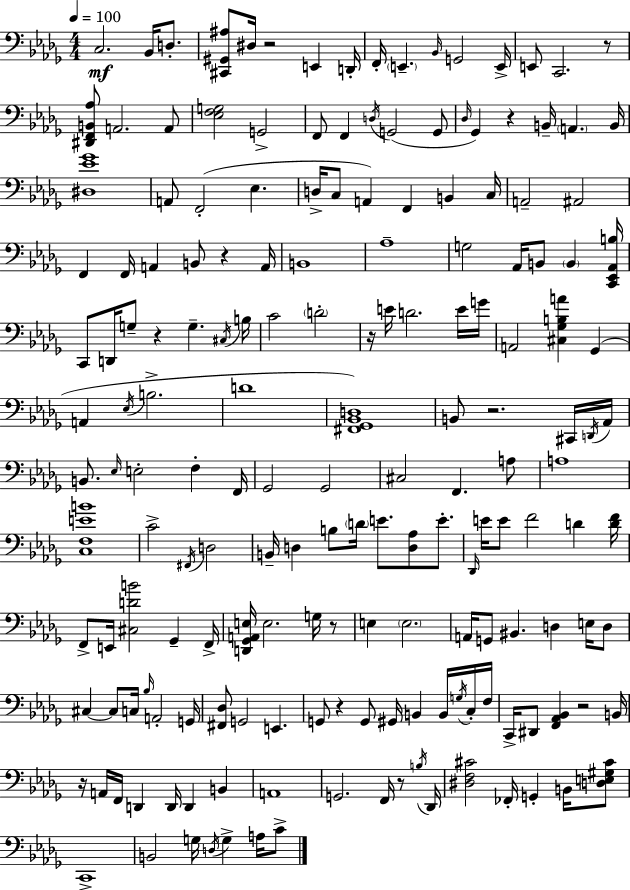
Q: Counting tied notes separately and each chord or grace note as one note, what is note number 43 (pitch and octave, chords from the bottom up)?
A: F2